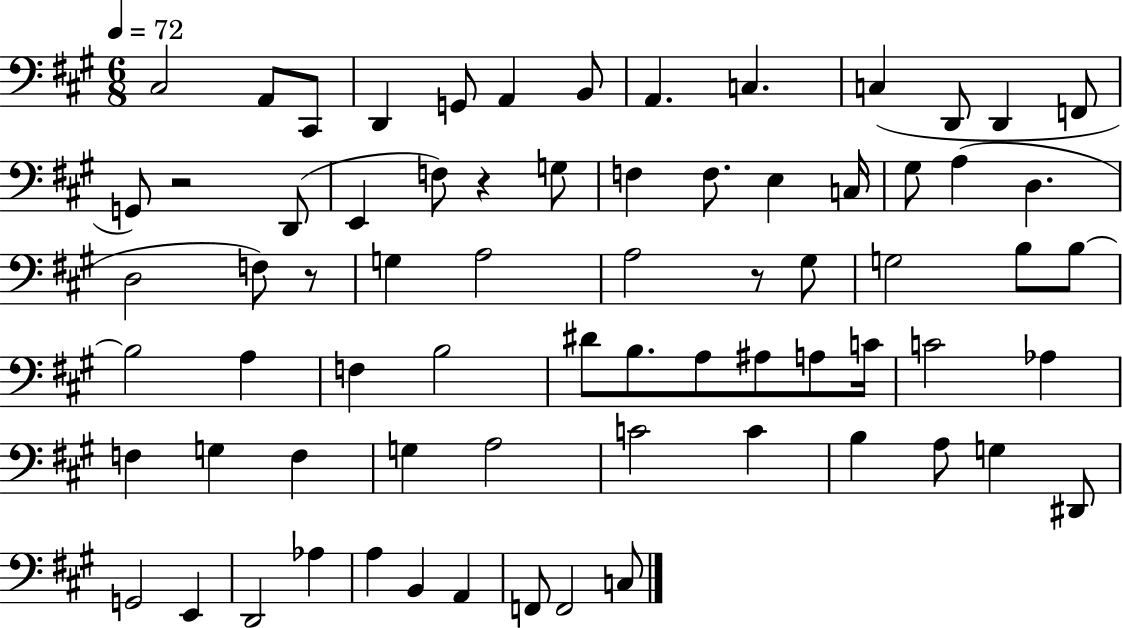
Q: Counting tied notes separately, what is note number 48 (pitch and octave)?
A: G3